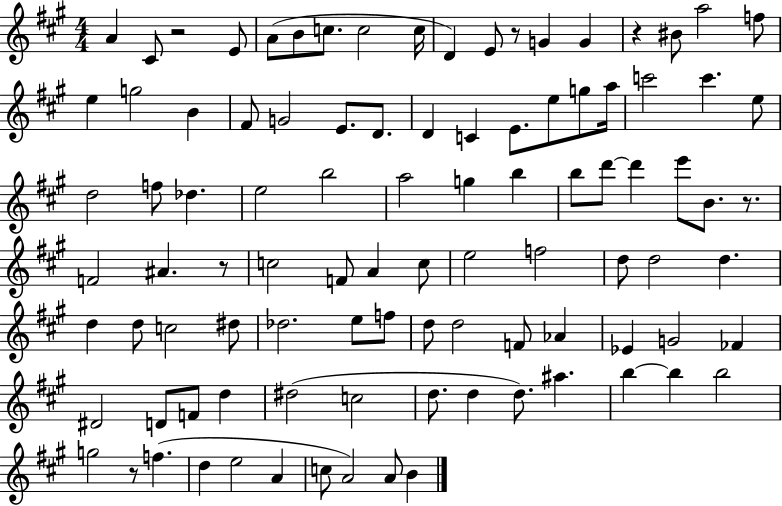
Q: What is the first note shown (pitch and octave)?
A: A4